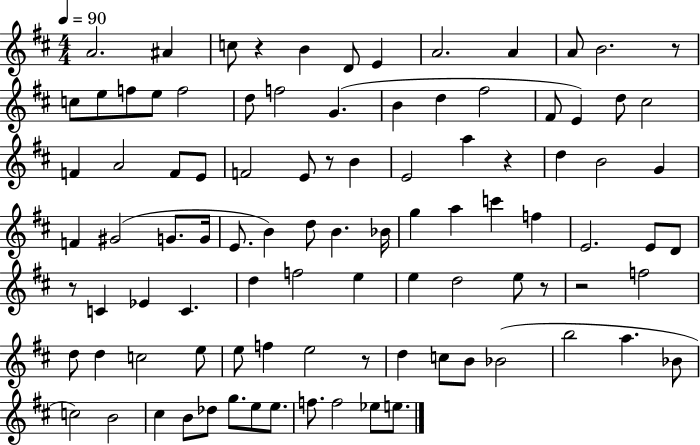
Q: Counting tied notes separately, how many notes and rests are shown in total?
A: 97